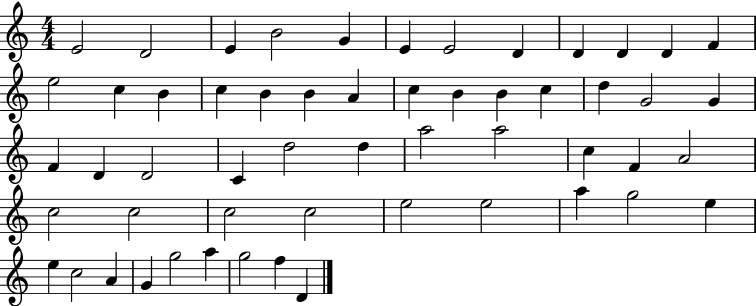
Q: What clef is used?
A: treble